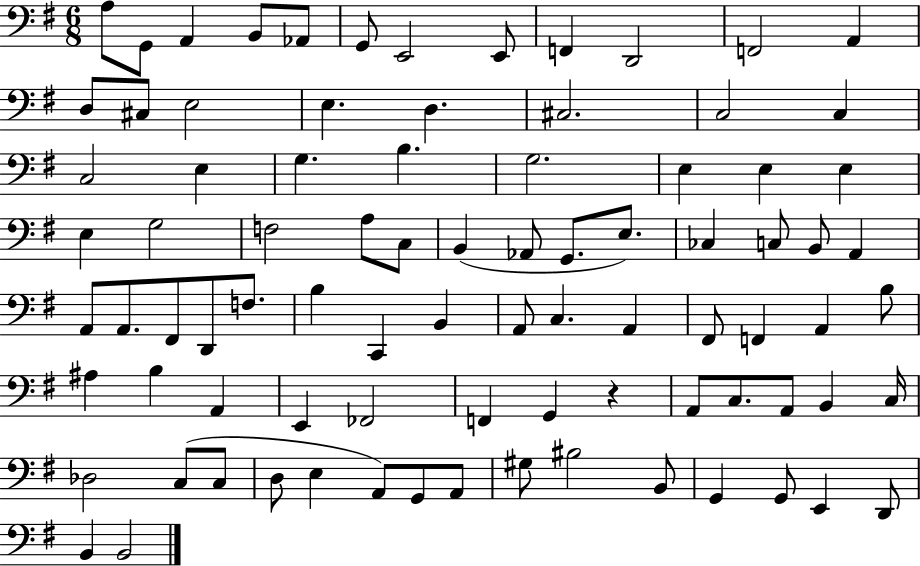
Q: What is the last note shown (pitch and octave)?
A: B2